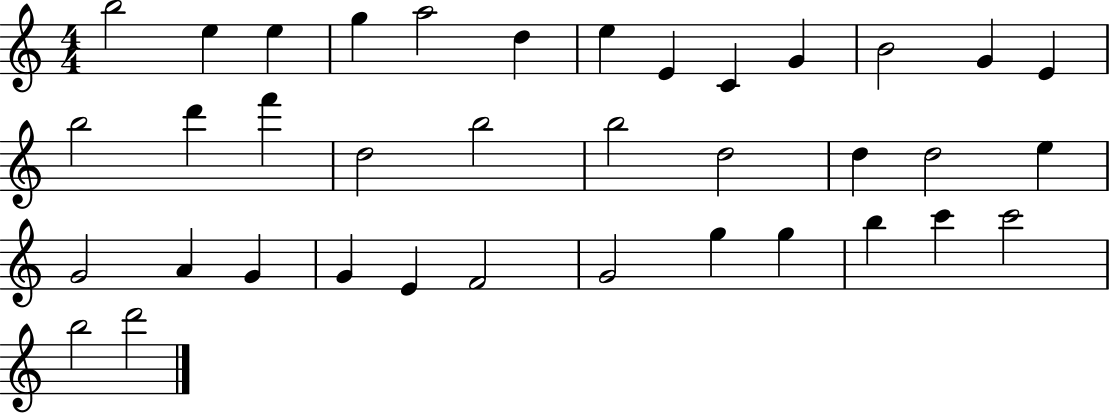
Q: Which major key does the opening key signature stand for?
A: C major